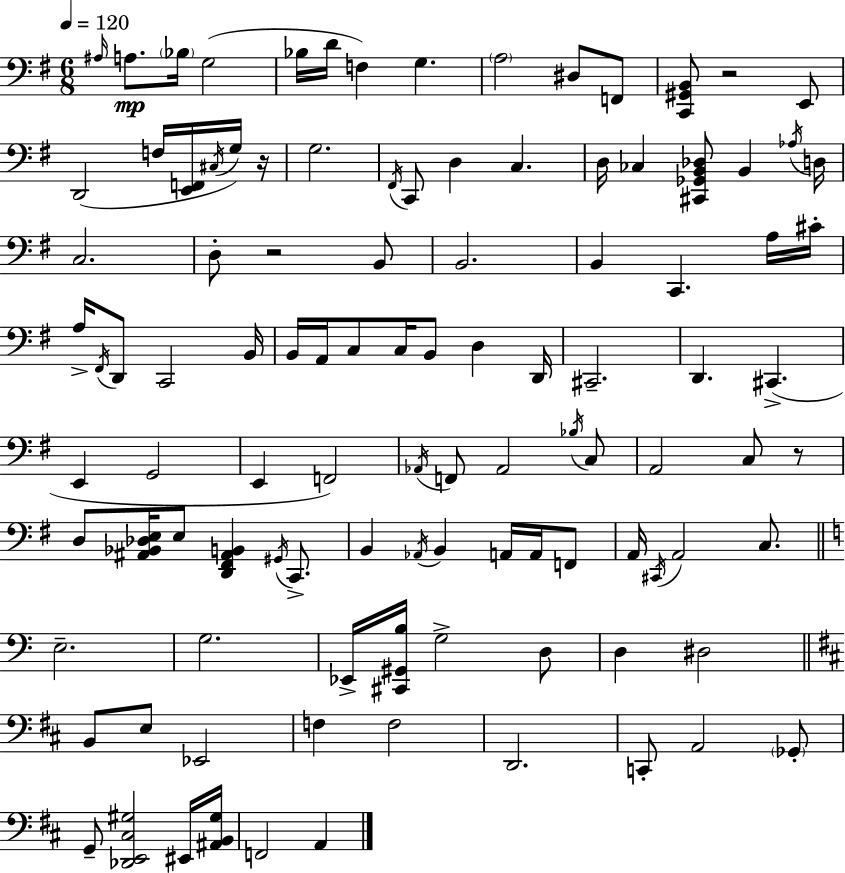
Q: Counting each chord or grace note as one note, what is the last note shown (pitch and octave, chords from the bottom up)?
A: A2